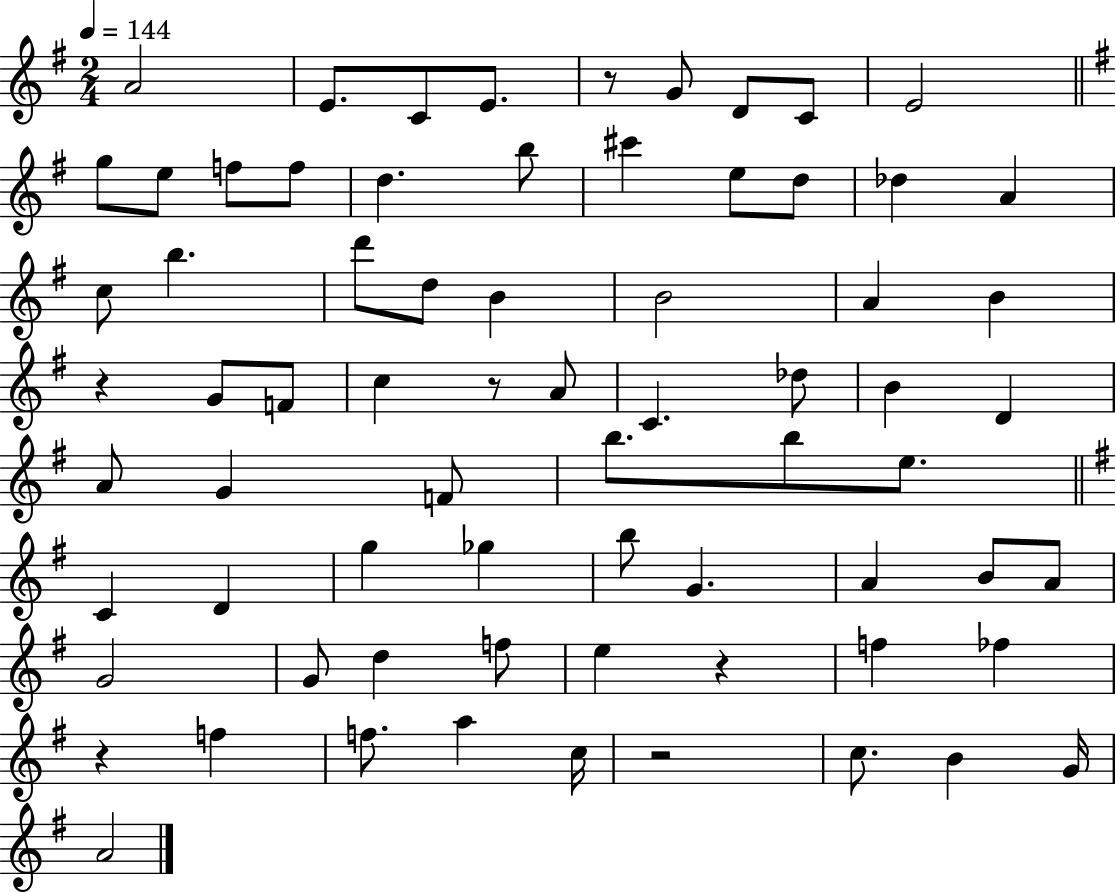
X:1
T:
M:2/4
L:1/8
Q:1/4=144
K:G
A4 | E3/2 C E3/2 | z G D C | E4 ||
K:G
g e =f =f | d3 b | ^c'2 e d | _d2 A2 |
c b3 | d' d B2 | B4 | A2 B2 |
z2 G =F | c2 z A | C3 _d | B2 D2 |
A G2 =F | b3/2 b e3/2 ||
K:G
C2 D2 | g2 _g2 | b G3 | A2 B A |
G4 | G d2 =f | e2 z2 | =f2 _f2 |
z2 =f2 | =f3/2 a2 c/2 | z4 | c3/2 B2 G/2 |
A4 |]